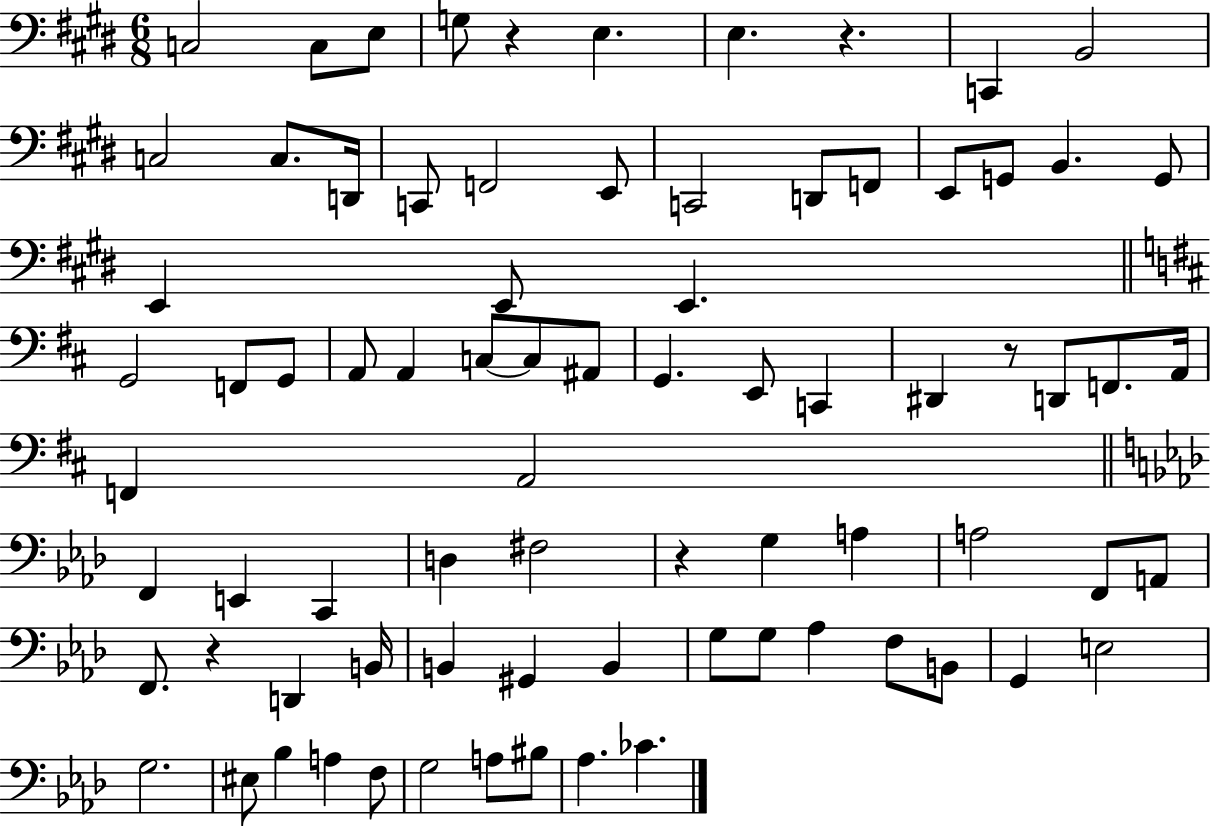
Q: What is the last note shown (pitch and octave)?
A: Cb4